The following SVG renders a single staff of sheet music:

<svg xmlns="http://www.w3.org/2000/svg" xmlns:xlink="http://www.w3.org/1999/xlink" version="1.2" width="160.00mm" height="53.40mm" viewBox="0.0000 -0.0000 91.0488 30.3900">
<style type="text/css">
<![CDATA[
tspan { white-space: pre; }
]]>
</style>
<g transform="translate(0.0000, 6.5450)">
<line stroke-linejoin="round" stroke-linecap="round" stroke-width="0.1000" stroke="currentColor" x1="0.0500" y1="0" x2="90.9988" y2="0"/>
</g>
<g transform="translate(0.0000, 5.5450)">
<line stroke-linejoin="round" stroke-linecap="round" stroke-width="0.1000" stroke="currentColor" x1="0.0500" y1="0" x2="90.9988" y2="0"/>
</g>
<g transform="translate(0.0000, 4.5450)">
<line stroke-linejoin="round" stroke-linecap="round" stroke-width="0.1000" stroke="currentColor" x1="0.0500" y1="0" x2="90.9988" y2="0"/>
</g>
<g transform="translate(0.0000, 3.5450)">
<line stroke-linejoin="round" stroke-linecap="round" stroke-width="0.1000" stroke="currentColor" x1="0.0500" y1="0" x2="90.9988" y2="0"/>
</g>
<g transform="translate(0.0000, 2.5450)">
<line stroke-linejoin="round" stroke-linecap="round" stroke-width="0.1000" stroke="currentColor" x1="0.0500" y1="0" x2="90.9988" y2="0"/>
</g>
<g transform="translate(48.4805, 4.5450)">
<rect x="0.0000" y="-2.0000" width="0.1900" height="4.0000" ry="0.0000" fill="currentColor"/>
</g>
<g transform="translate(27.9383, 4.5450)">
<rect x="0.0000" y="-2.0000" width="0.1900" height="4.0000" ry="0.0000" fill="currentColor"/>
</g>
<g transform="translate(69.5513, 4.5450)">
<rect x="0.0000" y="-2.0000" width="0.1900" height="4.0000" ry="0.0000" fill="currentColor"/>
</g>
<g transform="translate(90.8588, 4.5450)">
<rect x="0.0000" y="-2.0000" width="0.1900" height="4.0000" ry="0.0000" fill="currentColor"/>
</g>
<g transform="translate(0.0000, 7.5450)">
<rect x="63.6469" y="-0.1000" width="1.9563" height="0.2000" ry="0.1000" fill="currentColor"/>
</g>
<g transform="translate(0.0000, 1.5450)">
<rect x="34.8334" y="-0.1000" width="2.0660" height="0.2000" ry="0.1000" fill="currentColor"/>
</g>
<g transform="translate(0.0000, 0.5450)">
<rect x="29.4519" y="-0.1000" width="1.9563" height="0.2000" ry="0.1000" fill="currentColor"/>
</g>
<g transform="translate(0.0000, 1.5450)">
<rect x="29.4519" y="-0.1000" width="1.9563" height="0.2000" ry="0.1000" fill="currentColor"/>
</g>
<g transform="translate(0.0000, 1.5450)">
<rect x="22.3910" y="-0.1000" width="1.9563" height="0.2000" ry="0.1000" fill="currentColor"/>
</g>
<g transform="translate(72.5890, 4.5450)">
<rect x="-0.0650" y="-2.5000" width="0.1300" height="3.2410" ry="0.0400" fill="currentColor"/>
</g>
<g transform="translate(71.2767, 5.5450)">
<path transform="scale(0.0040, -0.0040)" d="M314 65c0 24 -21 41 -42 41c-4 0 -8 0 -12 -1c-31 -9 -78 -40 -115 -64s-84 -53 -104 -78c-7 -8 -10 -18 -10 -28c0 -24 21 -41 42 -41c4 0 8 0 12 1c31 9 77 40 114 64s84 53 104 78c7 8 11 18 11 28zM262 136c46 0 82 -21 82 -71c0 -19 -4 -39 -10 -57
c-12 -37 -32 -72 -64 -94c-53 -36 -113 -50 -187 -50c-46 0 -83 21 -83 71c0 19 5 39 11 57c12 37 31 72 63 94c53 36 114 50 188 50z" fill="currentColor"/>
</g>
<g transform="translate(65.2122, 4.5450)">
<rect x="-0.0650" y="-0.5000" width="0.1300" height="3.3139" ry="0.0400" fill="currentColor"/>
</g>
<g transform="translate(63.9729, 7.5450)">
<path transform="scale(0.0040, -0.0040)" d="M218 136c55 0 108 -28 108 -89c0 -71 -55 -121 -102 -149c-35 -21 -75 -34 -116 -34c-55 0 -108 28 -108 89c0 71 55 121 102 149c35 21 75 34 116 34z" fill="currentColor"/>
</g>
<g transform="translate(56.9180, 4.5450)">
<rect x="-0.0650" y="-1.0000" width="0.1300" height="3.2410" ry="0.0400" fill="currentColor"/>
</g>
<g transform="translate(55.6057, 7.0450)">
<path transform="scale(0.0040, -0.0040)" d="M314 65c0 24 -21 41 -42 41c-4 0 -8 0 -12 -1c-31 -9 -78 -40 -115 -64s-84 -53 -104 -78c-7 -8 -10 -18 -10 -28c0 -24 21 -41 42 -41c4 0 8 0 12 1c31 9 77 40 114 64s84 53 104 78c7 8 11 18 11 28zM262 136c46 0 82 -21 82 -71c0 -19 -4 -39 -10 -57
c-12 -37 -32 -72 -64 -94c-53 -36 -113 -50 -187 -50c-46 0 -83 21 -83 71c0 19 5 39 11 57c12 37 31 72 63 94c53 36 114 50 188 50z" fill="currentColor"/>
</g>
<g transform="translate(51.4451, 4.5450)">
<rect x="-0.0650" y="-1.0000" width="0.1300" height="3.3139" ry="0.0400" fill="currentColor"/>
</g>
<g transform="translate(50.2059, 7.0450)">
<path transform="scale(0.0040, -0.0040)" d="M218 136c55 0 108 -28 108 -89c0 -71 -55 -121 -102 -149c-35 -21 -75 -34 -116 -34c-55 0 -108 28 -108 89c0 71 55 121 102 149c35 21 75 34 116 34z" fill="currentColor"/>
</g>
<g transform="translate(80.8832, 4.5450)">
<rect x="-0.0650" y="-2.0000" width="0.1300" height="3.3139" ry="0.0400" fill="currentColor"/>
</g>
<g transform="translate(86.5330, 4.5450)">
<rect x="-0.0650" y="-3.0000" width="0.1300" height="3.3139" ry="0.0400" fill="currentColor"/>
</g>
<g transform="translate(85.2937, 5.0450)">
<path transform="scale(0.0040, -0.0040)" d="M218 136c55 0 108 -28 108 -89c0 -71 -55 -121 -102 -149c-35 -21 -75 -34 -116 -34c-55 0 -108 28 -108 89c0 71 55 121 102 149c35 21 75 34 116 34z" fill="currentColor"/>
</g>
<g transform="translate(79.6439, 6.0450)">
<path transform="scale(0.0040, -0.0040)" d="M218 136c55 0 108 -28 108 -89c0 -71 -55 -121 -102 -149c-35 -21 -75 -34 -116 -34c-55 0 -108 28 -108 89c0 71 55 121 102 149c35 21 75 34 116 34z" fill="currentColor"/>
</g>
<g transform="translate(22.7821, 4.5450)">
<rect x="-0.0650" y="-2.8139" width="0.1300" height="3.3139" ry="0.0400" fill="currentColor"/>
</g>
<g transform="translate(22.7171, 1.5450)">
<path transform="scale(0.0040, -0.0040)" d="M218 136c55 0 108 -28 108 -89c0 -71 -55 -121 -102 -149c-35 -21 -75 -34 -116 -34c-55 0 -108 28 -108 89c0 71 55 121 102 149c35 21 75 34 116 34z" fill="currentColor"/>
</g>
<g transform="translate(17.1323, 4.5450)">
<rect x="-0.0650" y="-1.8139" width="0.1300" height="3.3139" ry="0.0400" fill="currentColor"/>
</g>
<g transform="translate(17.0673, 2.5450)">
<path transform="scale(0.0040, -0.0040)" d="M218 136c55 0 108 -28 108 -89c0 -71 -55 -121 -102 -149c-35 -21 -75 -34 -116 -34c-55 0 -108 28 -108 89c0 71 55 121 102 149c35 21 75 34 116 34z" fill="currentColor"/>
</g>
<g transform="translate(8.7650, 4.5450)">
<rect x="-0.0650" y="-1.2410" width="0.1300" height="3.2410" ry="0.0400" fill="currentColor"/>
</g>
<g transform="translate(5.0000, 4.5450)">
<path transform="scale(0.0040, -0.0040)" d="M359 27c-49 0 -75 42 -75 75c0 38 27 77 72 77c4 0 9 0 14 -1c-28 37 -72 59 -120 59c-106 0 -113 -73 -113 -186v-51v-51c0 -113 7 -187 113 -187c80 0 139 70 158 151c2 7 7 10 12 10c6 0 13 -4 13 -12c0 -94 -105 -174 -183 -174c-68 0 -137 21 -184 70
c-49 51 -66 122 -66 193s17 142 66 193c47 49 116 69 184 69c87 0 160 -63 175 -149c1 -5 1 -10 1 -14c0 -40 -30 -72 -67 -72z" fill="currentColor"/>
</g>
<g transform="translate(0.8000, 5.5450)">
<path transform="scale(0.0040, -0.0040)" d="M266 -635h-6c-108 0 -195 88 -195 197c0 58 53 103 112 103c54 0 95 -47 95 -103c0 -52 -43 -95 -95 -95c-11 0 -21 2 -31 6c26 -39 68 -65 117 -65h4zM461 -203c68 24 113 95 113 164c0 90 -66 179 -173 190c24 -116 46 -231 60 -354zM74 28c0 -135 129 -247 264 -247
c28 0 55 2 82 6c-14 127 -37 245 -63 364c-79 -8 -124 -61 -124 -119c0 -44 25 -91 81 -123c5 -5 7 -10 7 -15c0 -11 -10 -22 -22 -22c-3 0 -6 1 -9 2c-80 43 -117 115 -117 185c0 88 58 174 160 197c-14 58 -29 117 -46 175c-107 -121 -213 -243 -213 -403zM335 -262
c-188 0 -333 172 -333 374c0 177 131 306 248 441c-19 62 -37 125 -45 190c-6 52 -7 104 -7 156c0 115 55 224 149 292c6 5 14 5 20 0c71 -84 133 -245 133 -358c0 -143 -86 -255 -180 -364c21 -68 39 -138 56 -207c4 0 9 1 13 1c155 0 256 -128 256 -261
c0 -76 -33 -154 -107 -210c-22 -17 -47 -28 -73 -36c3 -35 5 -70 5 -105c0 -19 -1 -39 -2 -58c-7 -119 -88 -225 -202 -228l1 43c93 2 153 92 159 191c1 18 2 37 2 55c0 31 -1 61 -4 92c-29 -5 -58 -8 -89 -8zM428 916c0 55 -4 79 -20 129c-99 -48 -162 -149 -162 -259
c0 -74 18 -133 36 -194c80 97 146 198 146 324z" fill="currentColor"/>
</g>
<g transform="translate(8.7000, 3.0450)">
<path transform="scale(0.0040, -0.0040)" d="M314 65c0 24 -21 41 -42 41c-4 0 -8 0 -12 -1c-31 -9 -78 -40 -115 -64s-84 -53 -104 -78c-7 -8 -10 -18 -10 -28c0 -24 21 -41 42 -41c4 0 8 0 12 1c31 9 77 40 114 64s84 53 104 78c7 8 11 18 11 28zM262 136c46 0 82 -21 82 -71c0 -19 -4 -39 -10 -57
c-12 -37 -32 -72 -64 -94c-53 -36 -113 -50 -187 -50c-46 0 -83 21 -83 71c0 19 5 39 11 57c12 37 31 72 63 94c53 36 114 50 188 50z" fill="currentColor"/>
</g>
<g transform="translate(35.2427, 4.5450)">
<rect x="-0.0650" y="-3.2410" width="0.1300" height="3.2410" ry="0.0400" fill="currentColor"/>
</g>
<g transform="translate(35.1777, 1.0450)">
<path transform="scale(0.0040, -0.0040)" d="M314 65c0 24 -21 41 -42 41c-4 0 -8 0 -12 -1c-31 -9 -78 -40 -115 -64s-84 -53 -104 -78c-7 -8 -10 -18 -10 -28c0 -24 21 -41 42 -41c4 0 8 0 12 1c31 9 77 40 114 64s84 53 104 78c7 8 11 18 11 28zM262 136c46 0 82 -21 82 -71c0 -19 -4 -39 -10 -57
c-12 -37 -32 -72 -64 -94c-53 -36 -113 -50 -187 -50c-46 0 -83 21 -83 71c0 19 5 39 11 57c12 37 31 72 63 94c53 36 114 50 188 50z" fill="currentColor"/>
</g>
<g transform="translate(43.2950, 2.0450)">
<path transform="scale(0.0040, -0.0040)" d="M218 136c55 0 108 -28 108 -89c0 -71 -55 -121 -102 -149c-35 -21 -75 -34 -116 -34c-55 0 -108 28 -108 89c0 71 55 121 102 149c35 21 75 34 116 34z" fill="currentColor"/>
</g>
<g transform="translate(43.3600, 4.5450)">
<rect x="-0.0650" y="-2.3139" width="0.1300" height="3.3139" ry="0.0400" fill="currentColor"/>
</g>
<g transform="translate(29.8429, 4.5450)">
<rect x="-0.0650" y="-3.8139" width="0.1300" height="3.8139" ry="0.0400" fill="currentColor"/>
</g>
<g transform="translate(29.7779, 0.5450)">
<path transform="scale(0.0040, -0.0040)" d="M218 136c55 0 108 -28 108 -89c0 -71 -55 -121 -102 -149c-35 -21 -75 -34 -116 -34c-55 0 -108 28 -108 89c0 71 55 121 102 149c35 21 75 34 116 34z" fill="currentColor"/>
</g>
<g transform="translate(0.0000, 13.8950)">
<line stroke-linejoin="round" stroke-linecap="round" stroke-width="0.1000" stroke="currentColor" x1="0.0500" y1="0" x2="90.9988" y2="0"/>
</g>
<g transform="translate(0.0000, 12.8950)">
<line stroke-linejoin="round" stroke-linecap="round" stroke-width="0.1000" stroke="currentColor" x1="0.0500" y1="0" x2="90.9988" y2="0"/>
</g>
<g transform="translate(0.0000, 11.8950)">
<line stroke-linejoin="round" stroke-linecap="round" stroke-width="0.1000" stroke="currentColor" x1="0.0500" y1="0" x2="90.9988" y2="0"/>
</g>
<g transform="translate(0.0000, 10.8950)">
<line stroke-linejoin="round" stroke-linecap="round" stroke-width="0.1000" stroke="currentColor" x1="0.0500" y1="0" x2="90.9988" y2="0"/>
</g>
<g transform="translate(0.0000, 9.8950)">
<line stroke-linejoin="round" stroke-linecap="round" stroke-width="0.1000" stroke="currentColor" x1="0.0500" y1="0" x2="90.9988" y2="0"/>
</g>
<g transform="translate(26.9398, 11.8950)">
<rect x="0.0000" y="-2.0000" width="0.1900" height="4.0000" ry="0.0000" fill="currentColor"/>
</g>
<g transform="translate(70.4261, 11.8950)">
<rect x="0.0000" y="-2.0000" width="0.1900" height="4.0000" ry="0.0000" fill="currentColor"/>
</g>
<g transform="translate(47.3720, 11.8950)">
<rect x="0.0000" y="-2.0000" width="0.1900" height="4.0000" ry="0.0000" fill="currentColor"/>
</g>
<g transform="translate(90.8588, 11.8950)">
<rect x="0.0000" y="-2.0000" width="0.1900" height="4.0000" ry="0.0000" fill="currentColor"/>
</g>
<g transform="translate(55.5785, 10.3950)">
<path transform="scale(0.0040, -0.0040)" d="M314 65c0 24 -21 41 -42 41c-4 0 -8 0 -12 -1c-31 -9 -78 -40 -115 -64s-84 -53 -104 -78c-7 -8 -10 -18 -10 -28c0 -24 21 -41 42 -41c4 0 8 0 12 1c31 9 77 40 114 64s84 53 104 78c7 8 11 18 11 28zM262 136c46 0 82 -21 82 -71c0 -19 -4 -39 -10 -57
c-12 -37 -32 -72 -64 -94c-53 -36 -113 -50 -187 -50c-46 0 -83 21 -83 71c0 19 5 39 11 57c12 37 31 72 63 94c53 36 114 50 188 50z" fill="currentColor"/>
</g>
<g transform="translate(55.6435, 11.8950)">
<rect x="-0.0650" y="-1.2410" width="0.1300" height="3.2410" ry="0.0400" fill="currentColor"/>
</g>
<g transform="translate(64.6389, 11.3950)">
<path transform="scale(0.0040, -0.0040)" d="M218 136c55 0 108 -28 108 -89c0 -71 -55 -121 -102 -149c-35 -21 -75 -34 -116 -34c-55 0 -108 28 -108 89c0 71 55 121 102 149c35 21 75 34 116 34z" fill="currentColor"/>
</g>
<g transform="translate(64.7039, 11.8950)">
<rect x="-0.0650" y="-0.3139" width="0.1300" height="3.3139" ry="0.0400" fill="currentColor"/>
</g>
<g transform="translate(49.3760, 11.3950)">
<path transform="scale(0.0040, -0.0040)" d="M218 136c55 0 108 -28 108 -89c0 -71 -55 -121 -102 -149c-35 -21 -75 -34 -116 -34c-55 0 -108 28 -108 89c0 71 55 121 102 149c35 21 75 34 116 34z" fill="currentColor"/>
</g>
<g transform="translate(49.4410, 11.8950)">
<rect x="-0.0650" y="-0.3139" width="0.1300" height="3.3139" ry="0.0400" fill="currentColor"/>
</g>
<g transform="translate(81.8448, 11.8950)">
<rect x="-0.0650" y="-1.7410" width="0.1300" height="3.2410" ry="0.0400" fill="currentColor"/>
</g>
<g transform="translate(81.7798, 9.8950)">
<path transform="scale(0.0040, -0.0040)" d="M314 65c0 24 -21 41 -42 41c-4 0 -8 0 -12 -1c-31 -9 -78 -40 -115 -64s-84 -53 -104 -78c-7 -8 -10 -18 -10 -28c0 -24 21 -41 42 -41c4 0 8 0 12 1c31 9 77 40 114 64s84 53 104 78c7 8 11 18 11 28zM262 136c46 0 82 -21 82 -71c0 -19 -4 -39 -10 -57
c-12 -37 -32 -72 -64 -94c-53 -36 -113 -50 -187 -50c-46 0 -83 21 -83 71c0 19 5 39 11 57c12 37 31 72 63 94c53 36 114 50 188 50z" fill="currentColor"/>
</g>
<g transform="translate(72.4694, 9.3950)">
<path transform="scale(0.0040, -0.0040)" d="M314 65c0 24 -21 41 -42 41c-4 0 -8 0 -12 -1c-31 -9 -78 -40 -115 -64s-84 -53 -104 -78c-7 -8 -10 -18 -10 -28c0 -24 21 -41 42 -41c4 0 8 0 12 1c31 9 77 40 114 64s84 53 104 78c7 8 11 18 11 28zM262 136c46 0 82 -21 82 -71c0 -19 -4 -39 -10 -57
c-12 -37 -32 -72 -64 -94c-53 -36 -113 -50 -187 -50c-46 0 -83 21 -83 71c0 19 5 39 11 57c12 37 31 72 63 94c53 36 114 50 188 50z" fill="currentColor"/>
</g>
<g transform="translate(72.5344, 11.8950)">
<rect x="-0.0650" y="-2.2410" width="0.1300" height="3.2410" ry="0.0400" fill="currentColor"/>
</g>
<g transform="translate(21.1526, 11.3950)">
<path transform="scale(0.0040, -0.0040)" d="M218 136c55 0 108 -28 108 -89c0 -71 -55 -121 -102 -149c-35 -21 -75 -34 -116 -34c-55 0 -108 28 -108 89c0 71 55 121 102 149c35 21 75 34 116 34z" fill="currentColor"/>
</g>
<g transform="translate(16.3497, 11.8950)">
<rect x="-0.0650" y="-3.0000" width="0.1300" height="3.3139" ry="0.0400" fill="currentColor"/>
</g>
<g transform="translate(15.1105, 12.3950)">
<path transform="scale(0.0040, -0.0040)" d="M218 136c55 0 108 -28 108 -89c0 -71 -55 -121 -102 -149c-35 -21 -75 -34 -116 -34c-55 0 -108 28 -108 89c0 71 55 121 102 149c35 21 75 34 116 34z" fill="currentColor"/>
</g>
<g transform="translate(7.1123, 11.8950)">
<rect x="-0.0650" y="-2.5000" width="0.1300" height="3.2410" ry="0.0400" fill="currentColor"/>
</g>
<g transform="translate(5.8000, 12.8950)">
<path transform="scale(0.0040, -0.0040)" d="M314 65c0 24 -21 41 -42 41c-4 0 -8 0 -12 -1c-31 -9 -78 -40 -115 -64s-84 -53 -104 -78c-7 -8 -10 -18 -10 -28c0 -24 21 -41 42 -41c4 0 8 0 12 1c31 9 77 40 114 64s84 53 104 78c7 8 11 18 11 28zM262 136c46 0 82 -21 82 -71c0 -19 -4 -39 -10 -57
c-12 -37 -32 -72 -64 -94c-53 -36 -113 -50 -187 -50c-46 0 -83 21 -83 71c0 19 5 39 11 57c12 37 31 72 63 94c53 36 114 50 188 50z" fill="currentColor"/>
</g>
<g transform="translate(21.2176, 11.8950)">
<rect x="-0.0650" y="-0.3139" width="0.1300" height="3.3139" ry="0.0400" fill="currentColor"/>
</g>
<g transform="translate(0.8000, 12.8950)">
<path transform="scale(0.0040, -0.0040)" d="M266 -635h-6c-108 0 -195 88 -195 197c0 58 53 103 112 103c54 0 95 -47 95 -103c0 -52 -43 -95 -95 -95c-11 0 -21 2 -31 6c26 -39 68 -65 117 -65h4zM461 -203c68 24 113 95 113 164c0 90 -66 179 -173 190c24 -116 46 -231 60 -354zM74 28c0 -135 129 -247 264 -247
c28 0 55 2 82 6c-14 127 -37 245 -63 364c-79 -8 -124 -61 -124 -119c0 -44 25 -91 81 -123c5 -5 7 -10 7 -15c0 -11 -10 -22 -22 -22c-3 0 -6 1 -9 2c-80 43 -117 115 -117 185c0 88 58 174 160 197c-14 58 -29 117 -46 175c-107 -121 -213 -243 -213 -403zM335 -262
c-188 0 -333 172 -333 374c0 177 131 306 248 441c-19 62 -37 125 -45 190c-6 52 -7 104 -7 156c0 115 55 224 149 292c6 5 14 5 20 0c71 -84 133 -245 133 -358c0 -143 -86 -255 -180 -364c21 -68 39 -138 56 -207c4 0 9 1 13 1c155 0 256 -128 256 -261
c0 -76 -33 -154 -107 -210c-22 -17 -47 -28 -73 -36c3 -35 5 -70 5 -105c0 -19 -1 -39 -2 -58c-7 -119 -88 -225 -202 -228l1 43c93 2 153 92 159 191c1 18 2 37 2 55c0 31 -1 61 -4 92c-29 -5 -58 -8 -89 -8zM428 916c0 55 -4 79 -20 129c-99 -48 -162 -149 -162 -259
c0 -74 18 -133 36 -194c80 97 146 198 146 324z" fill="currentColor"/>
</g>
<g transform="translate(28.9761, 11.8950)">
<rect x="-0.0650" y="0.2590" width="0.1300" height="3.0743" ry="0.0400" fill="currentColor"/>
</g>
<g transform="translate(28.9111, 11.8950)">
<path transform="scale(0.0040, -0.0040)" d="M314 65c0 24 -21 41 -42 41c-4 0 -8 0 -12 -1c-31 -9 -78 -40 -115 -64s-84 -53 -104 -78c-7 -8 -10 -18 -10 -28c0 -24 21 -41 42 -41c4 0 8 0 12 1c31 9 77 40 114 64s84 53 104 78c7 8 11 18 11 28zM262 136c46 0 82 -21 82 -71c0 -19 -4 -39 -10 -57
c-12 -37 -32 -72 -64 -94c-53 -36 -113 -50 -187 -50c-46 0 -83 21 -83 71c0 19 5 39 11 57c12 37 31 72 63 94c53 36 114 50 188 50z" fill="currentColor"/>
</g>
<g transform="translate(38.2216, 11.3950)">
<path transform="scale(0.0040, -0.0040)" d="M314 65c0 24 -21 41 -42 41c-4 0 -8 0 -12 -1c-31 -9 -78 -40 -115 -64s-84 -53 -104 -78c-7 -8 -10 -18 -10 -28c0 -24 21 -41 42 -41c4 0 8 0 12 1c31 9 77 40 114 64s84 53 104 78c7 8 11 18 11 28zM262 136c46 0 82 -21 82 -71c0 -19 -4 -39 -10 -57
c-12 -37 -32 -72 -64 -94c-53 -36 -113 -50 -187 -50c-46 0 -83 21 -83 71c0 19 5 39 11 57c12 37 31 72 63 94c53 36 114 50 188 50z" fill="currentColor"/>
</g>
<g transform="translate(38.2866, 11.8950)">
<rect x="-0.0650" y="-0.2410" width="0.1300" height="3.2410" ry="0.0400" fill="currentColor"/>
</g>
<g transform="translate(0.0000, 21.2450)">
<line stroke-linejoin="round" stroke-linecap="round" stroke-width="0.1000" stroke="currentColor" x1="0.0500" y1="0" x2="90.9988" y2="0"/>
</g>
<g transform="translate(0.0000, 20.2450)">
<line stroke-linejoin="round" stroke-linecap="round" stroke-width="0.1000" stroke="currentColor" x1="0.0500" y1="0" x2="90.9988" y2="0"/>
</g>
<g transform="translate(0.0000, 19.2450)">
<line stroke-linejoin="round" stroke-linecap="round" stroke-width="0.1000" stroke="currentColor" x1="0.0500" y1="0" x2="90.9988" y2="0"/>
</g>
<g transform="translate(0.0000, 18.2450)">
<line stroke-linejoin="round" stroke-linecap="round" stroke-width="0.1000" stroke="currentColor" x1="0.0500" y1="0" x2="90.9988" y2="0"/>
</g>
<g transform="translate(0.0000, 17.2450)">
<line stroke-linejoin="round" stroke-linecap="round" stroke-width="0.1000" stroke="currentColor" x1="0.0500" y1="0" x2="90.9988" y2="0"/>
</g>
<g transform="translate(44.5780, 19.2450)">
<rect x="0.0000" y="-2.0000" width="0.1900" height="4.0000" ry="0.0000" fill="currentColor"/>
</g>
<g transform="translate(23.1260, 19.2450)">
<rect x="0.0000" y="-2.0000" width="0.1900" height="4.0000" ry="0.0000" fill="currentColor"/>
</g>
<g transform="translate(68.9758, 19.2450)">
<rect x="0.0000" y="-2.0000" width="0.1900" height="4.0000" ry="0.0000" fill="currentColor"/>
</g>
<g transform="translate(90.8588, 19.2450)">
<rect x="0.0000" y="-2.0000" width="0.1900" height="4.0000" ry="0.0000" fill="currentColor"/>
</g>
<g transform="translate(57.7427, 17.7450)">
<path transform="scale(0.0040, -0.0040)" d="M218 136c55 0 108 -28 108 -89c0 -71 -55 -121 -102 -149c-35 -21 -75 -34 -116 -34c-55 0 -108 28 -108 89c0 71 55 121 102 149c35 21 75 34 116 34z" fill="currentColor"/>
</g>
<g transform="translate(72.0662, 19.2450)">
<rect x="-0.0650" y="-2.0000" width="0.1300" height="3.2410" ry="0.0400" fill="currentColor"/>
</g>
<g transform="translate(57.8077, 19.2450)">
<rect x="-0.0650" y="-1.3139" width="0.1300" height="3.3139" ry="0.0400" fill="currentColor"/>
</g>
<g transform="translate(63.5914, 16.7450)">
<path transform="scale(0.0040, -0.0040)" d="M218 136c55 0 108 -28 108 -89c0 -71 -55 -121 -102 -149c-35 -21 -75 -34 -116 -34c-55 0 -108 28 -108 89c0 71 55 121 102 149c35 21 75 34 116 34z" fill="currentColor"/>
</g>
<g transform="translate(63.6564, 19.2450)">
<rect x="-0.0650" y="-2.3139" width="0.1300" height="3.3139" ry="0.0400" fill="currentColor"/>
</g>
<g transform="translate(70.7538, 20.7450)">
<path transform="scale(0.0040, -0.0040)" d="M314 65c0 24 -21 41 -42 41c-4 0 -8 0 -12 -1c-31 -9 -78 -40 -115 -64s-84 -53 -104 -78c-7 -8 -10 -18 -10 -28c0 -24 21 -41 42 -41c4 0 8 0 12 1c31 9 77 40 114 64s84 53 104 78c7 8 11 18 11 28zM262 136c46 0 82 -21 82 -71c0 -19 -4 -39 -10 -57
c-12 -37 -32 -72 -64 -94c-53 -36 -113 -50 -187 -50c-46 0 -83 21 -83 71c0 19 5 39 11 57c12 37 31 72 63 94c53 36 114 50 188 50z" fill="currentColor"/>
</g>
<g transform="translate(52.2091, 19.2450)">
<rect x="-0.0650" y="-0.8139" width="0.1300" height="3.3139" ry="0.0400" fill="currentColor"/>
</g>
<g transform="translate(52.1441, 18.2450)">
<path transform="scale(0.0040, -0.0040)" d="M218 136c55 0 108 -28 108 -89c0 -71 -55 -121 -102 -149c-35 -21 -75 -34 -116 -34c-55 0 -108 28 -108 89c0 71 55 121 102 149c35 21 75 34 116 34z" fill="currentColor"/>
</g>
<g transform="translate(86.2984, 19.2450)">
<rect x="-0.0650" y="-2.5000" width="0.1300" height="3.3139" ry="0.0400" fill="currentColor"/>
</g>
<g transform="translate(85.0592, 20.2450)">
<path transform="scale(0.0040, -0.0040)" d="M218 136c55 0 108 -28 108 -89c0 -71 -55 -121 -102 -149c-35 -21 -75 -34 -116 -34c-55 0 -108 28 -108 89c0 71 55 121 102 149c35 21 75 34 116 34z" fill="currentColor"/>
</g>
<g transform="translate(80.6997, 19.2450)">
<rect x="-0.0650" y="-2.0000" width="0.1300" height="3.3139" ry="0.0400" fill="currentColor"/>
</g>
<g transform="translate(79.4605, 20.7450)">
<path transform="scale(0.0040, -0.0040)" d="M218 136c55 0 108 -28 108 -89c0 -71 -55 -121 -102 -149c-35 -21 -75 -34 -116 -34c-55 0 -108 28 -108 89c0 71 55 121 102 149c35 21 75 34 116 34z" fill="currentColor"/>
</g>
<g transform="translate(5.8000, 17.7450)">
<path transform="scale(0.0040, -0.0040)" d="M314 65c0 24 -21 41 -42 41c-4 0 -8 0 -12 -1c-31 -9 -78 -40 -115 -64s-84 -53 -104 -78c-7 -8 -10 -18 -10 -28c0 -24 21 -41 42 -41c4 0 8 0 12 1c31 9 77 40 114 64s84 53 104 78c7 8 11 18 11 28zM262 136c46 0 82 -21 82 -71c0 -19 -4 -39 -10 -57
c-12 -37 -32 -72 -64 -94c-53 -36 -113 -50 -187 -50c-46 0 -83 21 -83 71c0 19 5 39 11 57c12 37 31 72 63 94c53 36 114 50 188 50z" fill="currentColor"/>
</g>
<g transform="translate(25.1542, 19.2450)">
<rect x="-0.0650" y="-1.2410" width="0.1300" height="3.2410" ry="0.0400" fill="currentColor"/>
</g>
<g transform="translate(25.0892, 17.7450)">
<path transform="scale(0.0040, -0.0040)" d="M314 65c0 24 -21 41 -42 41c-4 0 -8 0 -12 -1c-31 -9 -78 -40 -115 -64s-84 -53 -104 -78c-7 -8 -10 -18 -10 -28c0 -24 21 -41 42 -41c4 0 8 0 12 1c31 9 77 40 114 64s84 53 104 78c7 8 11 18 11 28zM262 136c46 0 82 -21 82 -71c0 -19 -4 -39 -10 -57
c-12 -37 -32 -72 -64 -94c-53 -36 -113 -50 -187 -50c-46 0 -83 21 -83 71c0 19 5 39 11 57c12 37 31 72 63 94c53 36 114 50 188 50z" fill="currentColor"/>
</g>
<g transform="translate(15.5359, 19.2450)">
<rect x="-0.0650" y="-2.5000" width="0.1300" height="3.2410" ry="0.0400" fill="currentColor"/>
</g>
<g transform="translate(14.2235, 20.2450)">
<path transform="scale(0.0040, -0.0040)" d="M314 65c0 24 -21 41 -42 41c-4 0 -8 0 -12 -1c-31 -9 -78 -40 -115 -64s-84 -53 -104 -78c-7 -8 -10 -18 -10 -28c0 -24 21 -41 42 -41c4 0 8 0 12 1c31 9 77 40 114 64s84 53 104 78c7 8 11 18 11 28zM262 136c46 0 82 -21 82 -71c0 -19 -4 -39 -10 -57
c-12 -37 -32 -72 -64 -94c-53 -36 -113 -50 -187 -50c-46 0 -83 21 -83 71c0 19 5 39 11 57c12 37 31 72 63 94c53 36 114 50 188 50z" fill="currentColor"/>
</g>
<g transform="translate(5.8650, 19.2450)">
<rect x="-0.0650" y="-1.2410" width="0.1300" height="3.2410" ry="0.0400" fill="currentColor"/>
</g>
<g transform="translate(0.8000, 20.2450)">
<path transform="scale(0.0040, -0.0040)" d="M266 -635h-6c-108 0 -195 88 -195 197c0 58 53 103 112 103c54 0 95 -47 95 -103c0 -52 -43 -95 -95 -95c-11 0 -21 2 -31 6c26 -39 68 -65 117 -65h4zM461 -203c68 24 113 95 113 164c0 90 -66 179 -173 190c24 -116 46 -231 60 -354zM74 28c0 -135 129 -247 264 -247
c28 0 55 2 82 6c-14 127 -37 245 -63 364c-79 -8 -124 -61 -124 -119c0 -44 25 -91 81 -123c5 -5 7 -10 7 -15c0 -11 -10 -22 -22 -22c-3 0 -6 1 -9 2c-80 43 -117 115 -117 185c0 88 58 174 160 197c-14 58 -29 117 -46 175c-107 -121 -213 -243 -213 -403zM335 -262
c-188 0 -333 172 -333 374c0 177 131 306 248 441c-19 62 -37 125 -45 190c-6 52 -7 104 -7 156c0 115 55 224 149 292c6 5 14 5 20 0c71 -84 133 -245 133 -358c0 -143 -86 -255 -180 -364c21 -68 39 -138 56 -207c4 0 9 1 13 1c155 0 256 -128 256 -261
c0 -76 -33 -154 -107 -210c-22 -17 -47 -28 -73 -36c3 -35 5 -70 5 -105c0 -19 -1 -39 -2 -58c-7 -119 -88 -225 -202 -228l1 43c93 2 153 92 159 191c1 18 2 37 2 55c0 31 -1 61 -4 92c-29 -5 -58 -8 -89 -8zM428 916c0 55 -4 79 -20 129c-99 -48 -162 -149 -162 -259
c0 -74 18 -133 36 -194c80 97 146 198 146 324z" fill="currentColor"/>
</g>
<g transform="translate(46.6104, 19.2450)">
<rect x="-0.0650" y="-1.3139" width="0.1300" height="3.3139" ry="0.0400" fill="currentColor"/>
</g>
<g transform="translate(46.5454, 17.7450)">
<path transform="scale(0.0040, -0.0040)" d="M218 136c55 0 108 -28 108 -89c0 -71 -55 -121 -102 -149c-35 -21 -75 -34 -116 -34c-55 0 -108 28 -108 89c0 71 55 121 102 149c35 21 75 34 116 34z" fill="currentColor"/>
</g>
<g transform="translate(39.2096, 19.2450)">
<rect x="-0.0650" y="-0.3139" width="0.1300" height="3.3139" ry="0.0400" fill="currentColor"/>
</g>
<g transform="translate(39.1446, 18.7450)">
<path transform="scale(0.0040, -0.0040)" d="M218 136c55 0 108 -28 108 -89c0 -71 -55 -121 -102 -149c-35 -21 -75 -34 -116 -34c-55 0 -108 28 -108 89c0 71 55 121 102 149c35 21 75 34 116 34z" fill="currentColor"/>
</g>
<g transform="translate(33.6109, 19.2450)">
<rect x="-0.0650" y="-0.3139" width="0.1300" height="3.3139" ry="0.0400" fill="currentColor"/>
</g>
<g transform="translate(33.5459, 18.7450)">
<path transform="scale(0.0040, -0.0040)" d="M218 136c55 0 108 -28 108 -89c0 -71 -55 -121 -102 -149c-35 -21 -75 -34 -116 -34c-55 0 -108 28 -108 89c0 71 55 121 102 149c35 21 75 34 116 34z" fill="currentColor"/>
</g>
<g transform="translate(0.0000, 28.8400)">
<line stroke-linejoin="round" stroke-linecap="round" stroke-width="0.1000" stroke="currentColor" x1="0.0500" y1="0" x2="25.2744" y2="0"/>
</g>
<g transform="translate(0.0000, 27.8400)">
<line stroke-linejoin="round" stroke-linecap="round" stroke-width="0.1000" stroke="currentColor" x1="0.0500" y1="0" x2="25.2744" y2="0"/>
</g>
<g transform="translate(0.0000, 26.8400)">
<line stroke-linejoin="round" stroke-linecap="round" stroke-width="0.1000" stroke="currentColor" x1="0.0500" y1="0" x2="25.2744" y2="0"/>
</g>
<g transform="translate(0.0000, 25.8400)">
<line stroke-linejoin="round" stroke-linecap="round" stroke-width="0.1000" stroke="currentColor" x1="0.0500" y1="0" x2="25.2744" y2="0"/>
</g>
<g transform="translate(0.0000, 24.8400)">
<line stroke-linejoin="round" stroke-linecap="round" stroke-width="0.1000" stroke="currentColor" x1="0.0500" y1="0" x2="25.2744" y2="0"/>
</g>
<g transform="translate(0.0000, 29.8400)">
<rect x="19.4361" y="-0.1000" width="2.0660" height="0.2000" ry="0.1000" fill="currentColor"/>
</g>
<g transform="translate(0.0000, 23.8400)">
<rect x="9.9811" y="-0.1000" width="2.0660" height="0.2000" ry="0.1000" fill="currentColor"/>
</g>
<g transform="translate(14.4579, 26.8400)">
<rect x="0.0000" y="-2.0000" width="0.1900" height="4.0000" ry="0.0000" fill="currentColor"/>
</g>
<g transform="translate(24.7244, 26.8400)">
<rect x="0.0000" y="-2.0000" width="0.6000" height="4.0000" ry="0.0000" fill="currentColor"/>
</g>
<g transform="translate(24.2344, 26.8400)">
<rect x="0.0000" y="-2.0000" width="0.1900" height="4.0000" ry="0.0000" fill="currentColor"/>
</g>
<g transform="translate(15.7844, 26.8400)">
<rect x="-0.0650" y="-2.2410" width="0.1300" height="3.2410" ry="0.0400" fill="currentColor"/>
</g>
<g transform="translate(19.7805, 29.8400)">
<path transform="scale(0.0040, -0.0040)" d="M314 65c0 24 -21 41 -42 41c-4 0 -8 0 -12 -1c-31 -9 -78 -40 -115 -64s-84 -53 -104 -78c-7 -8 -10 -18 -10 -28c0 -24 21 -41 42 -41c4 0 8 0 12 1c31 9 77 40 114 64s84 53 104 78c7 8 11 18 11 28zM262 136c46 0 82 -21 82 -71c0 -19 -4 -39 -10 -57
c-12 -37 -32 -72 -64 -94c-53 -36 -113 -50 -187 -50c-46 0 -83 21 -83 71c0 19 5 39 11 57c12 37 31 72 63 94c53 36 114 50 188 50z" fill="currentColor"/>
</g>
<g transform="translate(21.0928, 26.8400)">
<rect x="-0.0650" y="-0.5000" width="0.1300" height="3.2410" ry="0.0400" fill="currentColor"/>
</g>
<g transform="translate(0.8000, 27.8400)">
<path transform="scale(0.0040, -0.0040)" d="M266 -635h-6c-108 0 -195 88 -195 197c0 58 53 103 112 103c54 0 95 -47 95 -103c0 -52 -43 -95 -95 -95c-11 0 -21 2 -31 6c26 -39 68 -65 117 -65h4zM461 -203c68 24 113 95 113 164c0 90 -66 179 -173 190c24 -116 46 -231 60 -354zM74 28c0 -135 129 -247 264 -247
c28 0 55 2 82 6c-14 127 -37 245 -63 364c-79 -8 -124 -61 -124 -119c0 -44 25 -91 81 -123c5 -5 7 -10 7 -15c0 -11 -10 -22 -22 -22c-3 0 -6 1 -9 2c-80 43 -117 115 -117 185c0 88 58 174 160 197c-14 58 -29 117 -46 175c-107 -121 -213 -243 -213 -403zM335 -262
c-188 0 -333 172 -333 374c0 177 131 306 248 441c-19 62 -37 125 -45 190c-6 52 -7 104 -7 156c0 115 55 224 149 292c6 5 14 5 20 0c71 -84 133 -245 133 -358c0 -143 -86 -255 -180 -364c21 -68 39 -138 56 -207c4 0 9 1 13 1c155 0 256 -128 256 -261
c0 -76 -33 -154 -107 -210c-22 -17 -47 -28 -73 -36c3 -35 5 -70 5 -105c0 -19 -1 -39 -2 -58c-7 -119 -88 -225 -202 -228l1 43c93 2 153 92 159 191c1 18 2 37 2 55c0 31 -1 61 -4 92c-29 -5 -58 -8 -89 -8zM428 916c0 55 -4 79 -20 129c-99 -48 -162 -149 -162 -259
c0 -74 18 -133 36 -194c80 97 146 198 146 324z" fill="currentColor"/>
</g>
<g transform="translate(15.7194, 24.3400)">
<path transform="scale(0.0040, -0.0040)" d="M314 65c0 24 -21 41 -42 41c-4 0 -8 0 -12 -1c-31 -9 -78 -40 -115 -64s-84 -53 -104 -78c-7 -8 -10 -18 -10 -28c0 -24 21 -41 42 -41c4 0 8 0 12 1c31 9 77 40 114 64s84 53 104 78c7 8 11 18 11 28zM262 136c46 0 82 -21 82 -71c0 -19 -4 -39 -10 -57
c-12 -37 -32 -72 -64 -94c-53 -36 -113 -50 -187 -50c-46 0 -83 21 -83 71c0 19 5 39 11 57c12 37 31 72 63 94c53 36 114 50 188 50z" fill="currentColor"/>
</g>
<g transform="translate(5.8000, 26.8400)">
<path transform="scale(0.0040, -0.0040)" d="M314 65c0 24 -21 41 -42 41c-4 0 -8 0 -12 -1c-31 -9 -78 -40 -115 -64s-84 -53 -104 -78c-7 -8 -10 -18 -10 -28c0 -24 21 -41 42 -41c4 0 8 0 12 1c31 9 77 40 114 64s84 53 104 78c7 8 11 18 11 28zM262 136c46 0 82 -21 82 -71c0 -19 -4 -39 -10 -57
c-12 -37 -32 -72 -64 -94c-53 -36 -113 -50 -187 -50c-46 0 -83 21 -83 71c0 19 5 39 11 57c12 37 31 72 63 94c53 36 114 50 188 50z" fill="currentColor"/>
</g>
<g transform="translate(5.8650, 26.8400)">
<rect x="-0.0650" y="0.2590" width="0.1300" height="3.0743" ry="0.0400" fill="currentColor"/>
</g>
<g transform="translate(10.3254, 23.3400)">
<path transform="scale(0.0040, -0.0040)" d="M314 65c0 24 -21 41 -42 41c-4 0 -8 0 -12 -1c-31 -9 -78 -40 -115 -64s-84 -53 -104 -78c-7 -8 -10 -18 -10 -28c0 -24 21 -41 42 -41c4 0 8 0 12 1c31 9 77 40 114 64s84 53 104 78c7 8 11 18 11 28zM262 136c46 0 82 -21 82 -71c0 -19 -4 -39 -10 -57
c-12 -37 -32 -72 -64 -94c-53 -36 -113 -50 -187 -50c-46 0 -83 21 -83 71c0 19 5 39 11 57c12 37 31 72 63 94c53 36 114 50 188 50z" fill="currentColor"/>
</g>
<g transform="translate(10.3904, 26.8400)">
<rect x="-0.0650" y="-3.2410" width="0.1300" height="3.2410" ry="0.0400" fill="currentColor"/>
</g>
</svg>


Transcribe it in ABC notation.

X:1
T:
M:C
L:1/8
K:C
e4 f2 a2 | c'2 b4 g2 | D2 D4 C2 | G4 F2 A2 |
G4 A2 c2 | B4 c4 | c2 e4 c2 | g4 f4 |
e4 G4 | e4 c2 c2 | e2 d2 e2 g2 | F4 F2 G2 |
B4 b4 | g4 C4 |]